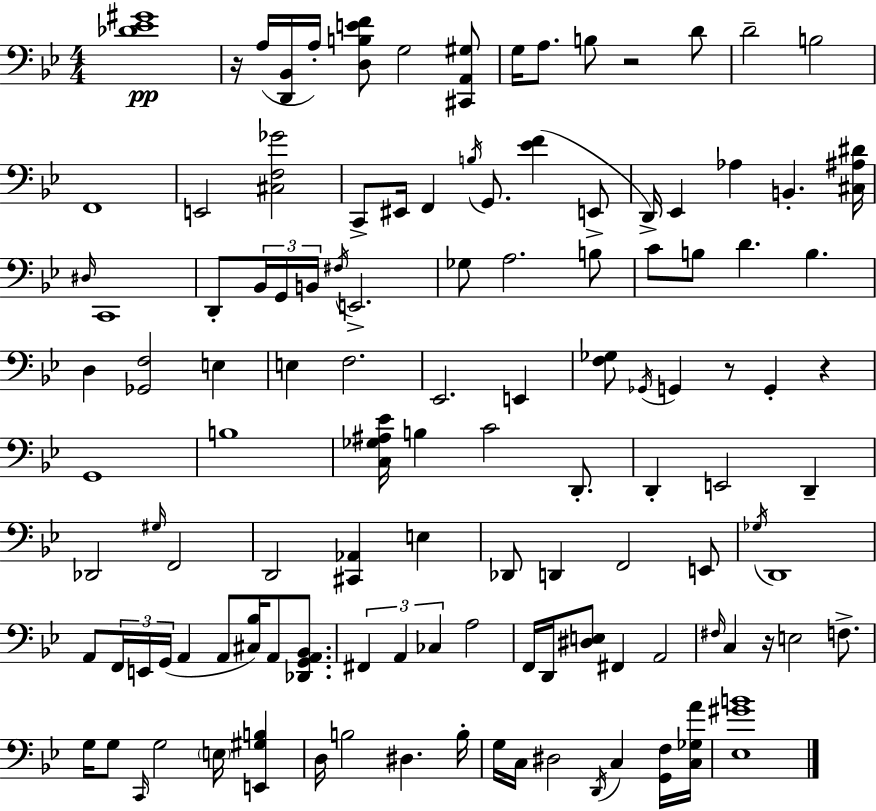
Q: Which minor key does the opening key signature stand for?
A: G minor